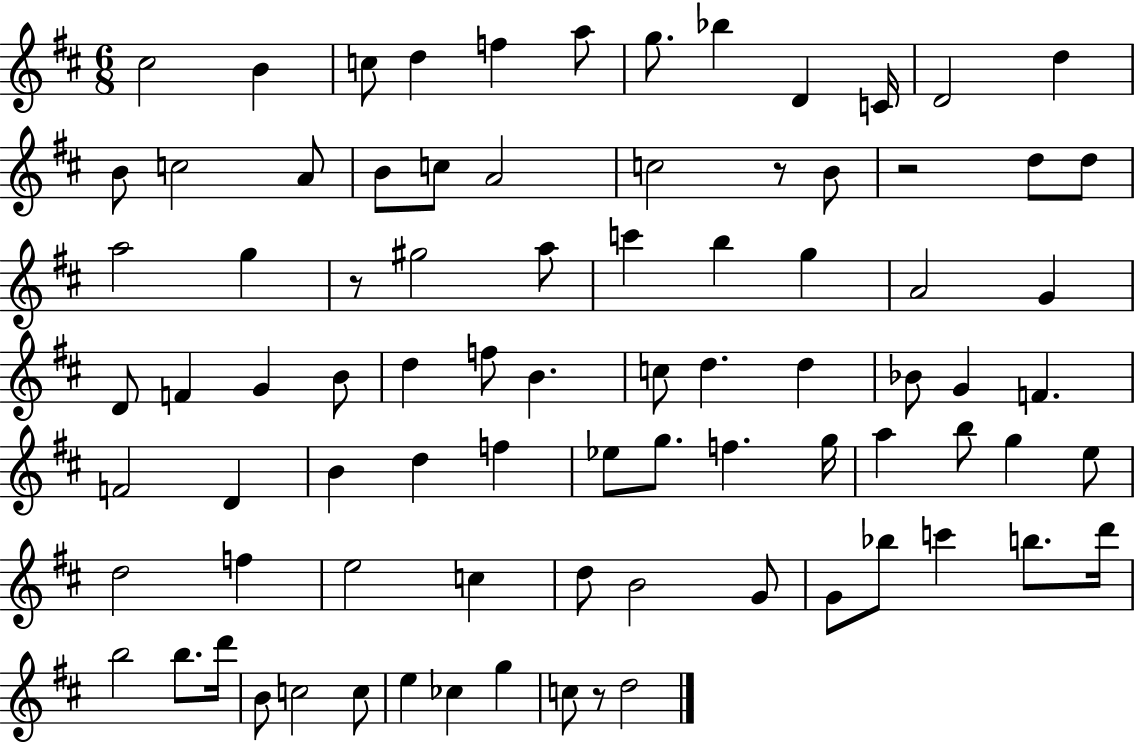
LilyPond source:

{
  \clef treble
  \numericTimeSignature
  \time 6/8
  \key d \major
  cis''2 b'4 | c''8 d''4 f''4 a''8 | g''8. bes''4 d'4 c'16 | d'2 d''4 | \break b'8 c''2 a'8 | b'8 c''8 a'2 | c''2 r8 b'8 | r2 d''8 d''8 | \break a''2 g''4 | r8 gis''2 a''8 | c'''4 b''4 g''4 | a'2 g'4 | \break d'8 f'4 g'4 b'8 | d''4 f''8 b'4. | c''8 d''4. d''4 | bes'8 g'4 f'4. | \break f'2 d'4 | b'4 d''4 f''4 | ees''8 g''8. f''4. g''16 | a''4 b''8 g''4 e''8 | \break d''2 f''4 | e''2 c''4 | d''8 b'2 g'8 | g'8 bes''8 c'''4 b''8. d'''16 | \break b''2 b''8. d'''16 | b'8 c''2 c''8 | e''4 ces''4 g''4 | c''8 r8 d''2 | \break \bar "|."
}